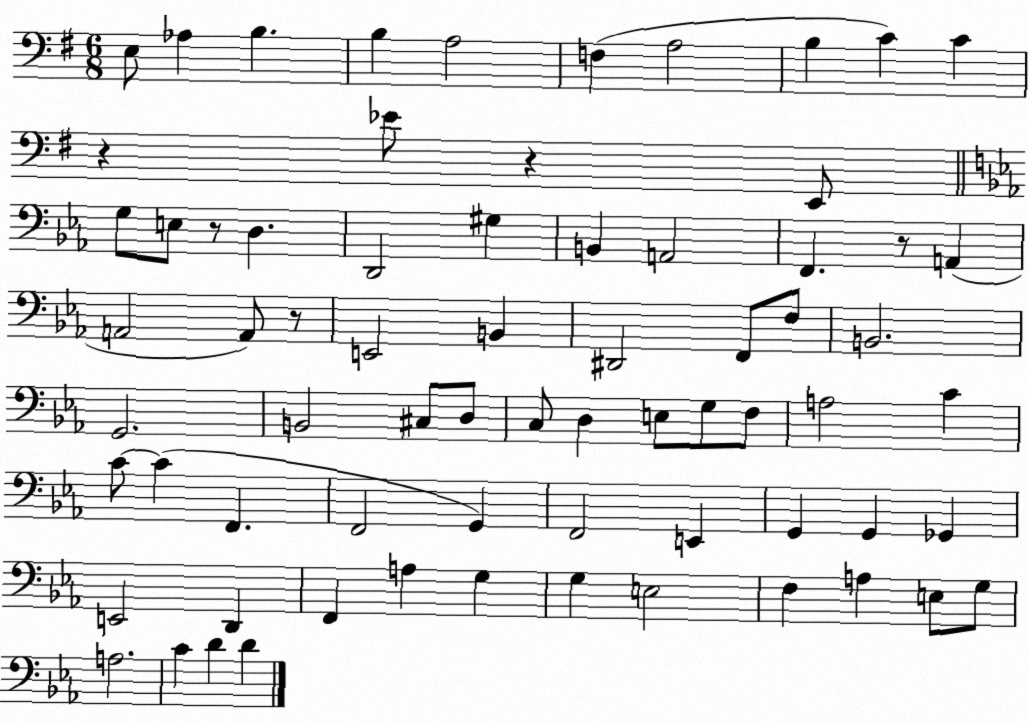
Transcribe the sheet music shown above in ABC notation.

X:1
T:
M:6/8
L:1/8
K:G clef=bass
E, _A,2 B,3 | B,2 A,4 | (=F,2 A,4 | B,2 C2) C2 |
z2 _E z2 =E,, ||
K:Eb clef=bass
G, =E, z D,3 | D,,4 ^G,2 | =B,,2 =A,,4 | F,,3 z (=A,,2 |
=A,,4 =A,,) z | =E,,4 =B,,2 | ^D,,4 F,, F, | =B,,6 |
G,,6 | =B,,4 ^C, D, | C, D,2 =E, G, F, | =A,4 C2 |
C- (C2 F,,3 | F,,4 G,,2) | F,,4 =E,,2 | G,,2 G,,2 _G,,2 |
=E,,4 D,,2 | F,,2 =A,2 G,2 | G,2 =E,4 | F,2 =A,2 =E, G, |
=A,6 | C2 D2 D2 |]